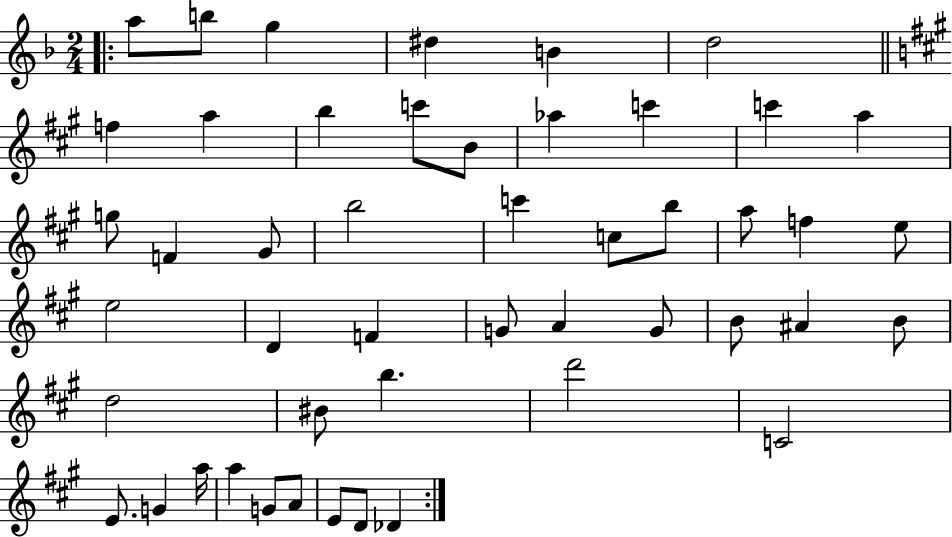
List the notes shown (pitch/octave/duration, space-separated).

A5/e B5/e G5/q D#5/q B4/q D5/h F5/q A5/q B5/q C6/e B4/e Ab5/q C6/q C6/q A5/q G5/e F4/q G#4/e B5/h C6/q C5/e B5/e A5/e F5/q E5/e E5/h D4/q F4/q G4/e A4/q G4/e B4/e A#4/q B4/e D5/h B#4/e B5/q. D6/h C4/h E4/e. G4/q A5/s A5/q G4/e A4/e E4/e D4/e Db4/q